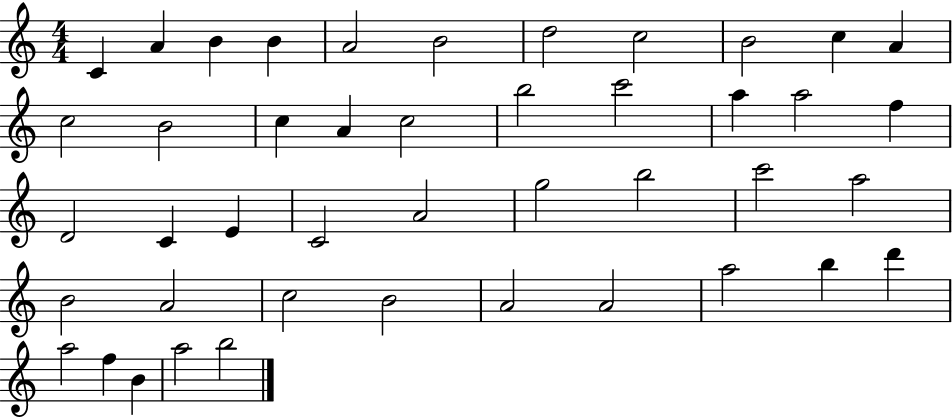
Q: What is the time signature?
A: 4/4